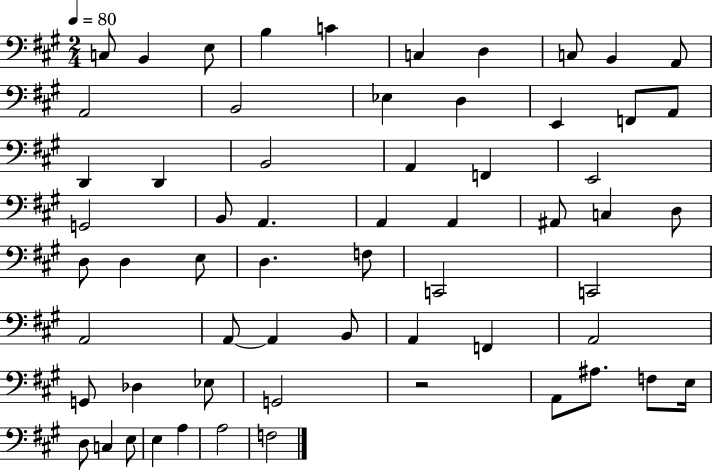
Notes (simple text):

C3/e B2/q E3/e B3/q C4/q C3/q D3/q C3/e B2/q A2/e A2/h B2/h Eb3/q D3/q E2/q F2/e A2/e D2/q D2/q B2/h A2/q F2/q E2/h G2/h B2/e A2/q. A2/q A2/q A#2/e C3/q D3/e D3/e D3/q E3/e D3/q. F3/e C2/h C2/h A2/h A2/e A2/q B2/e A2/q F2/q A2/h G2/e Db3/q Eb3/e G2/h R/h A2/e A#3/e. F3/e E3/s D3/e C3/q E3/e E3/q A3/q A3/h F3/h